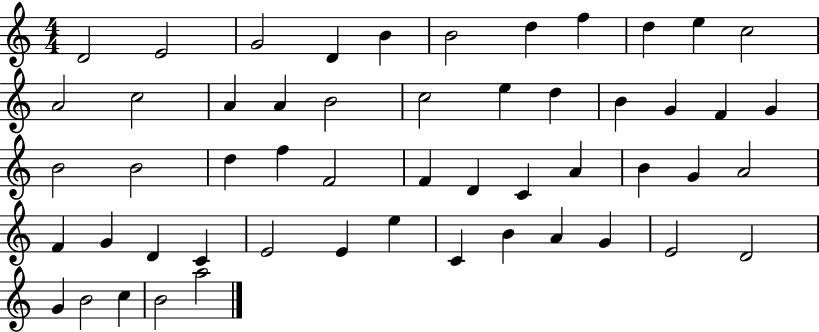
{
  \clef treble
  \numericTimeSignature
  \time 4/4
  \key c \major
  d'2 e'2 | g'2 d'4 b'4 | b'2 d''4 f''4 | d''4 e''4 c''2 | \break a'2 c''2 | a'4 a'4 b'2 | c''2 e''4 d''4 | b'4 g'4 f'4 g'4 | \break b'2 b'2 | d''4 f''4 f'2 | f'4 d'4 c'4 a'4 | b'4 g'4 a'2 | \break f'4 g'4 d'4 c'4 | e'2 e'4 e''4 | c'4 b'4 a'4 g'4 | e'2 d'2 | \break g'4 b'2 c''4 | b'2 a''2 | \bar "|."
}